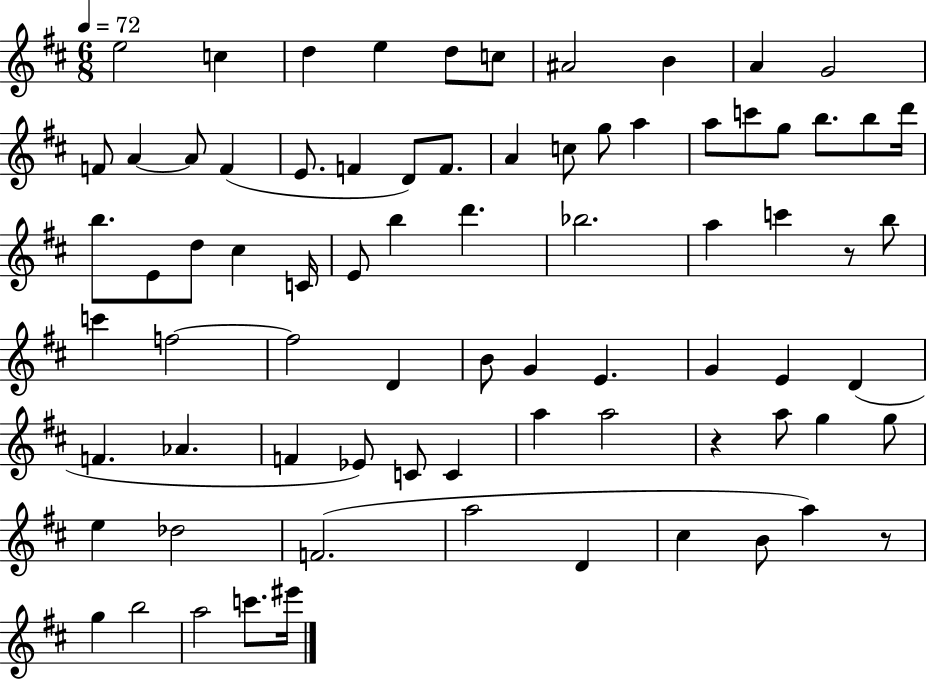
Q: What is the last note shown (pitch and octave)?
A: E#6